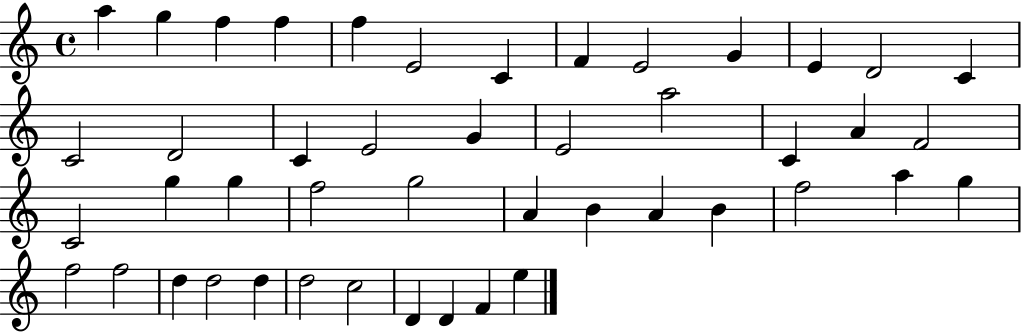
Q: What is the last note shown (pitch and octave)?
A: E5